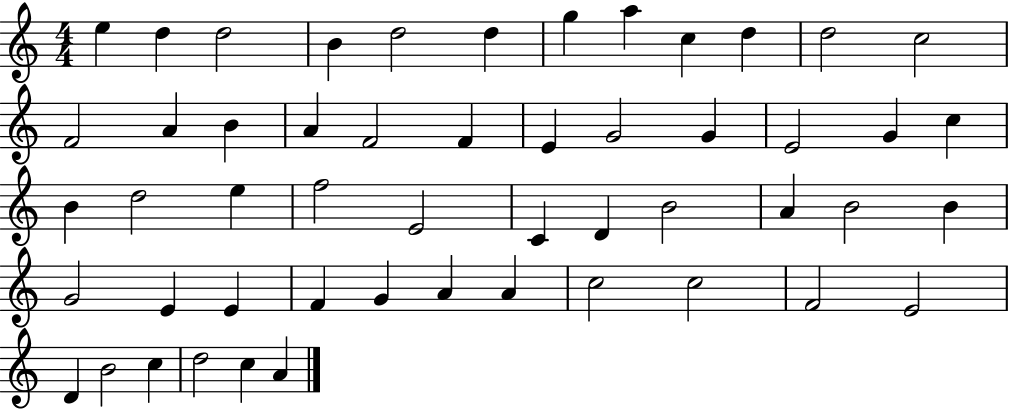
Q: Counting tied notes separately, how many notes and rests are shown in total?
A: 52